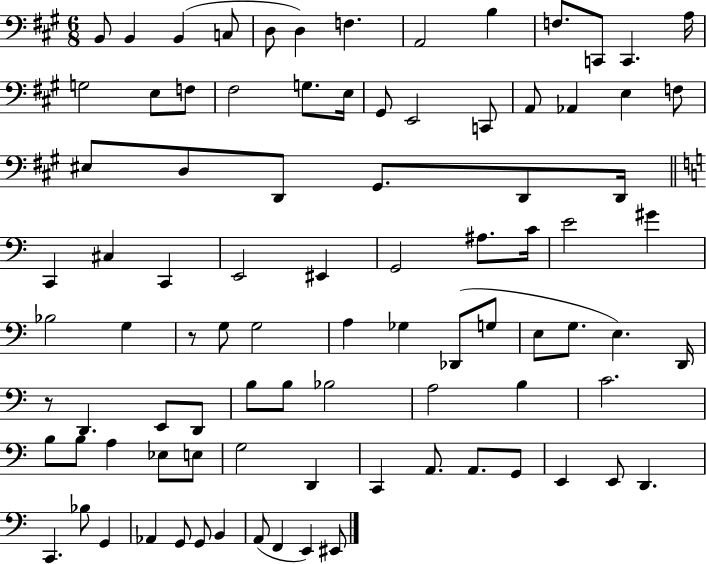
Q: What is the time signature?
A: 6/8